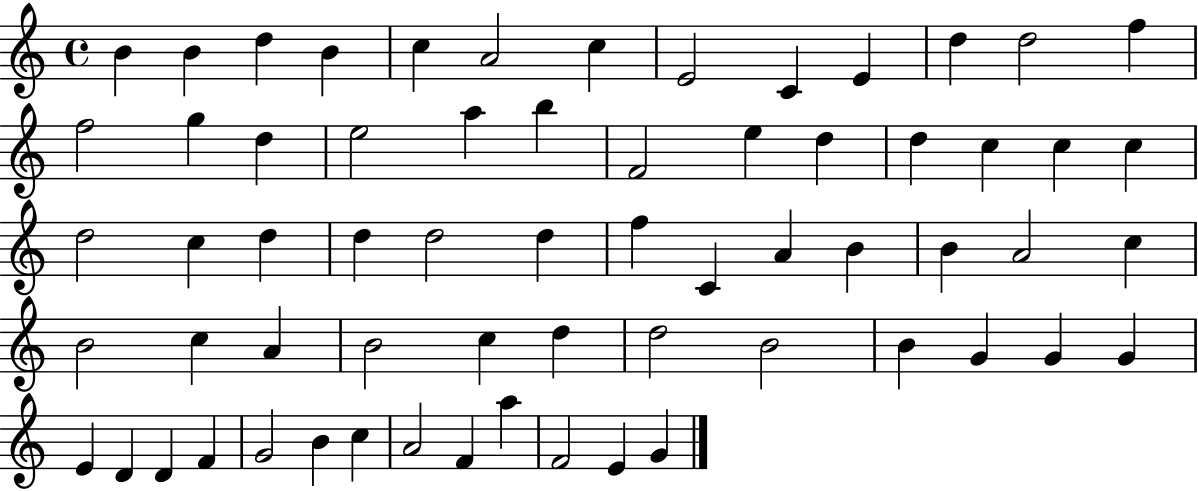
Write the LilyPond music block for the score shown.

{
  \clef treble
  \time 4/4
  \defaultTimeSignature
  \key c \major
  b'4 b'4 d''4 b'4 | c''4 a'2 c''4 | e'2 c'4 e'4 | d''4 d''2 f''4 | \break f''2 g''4 d''4 | e''2 a''4 b''4 | f'2 e''4 d''4 | d''4 c''4 c''4 c''4 | \break d''2 c''4 d''4 | d''4 d''2 d''4 | f''4 c'4 a'4 b'4 | b'4 a'2 c''4 | \break b'2 c''4 a'4 | b'2 c''4 d''4 | d''2 b'2 | b'4 g'4 g'4 g'4 | \break e'4 d'4 d'4 f'4 | g'2 b'4 c''4 | a'2 f'4 a''4 | f'2 e'4 g'4 | \break \bar "|."
}